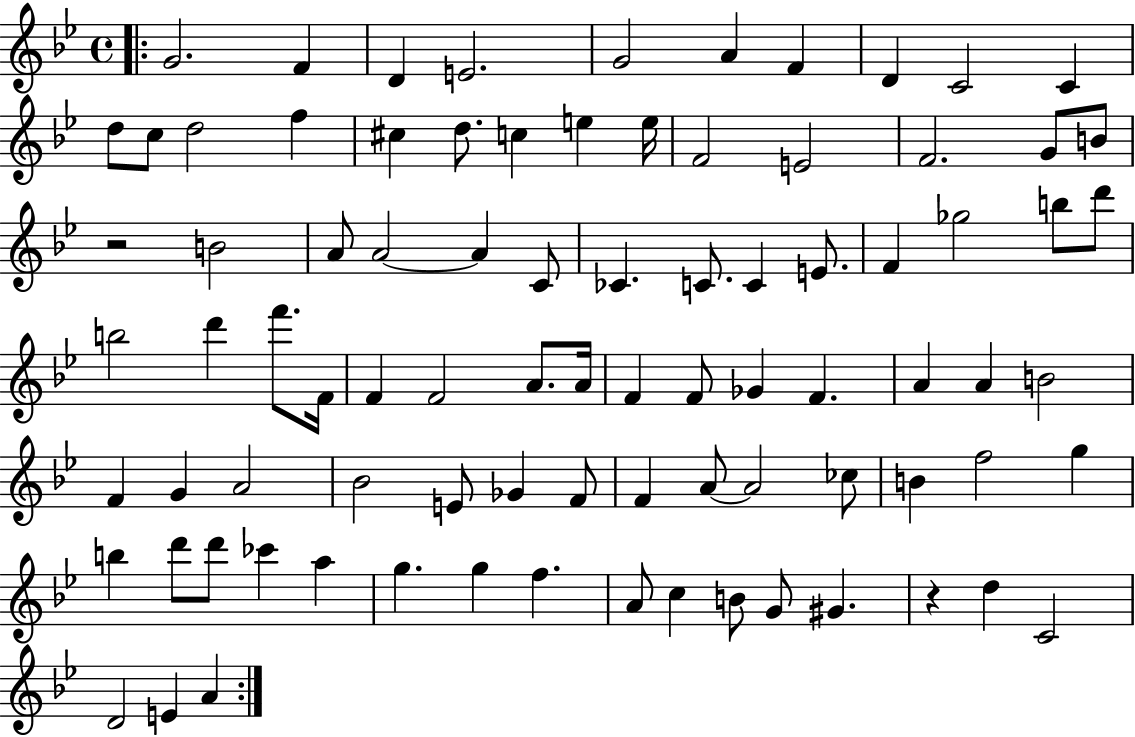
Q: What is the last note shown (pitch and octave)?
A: A4